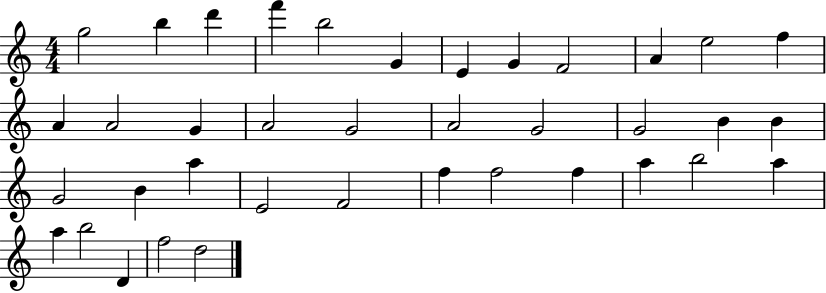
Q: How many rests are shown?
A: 0